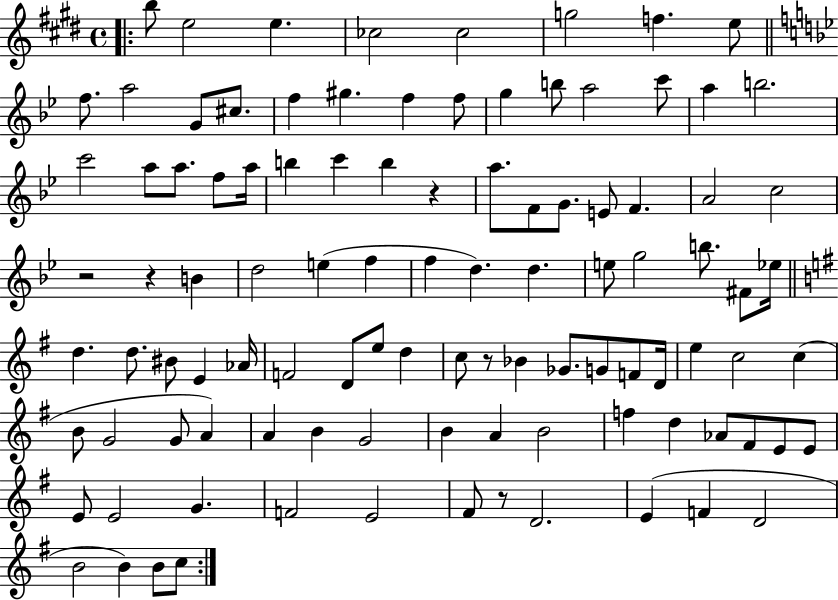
B5/e E5/h E5/q. Cb5/h Cb5/h G5/h F5/q. E5/e F5/e. A5/h G4/e C#5/e. F5/q G#5/q. F5/q F5/e G5/q B5/e A5/h C6/e A5/q B5/h. C6/h A5/e A5/e. F5/e A5/s B5/q C6/q B5/q R/q A5/e. F4/e G4/e. E4/e F4/q. A4/h C5/h R/h R/q B4/q D5/h E5/q F5/q F5/q D5/q. D5/q. E5/e G5/h B5/e. F#4/e Eb5/s D5/q. D5/e. B#4/e E4/q Ab4/s F4/h D4/e E5/e D5/q C5/e R/e Bb4/q Gb4/e. G4/e F4/e D4/s E5/q C5/h C5/q B4/e G4/h G4/e A4/q A4/q B4/q G4/h B4/q A4/q B4/h F5/q D5/q Ab4/e F#4/e E4/e E4/e E4/e E4/h G4/q. F4/h E4/h F#4/e R/e D4/h. E4/q F4/q D4/h B4/h B4/q B4/e C5/e